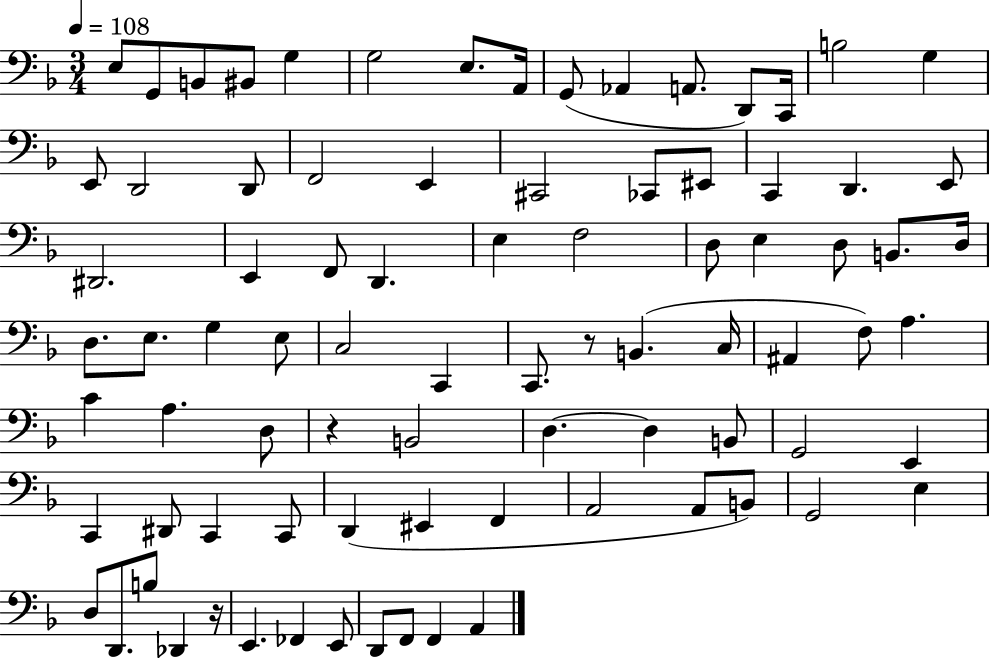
{
  \clef bass
  \numericTimeSignature
  \time 3/4
  \key f \major
  \tempo 4 = 108
  e8 g,8 b,8 bis,8 g4 | g2 e8. a,16 | g,8( aes,4 a,8. d,8) c,16 | b2 g4 | \break e,8 d,2 d,8 | f,2 e,4 | cis,2 ces,8 eis,8 | c,4 d,4. e,8 | \break dis,2. | e,4 f,8 d,4. | e4 f2 | d8 e4 d8 b,8. d16 | \break d8. e8. g4 e8 | c2 c,4 | c,8. r8 b,4.( c16 | ais,4 f8) a4. | \break c'4 a4. d8 | r4 b,2 | d4.~ d4 b,8 | g,2 e,4 | \break c,4 dis,8 c,4 c,8 | d,4( eis,4 f,4 | a,2 a,8 b,8) | g,2 e4 | \break d8 d,8. b8 des,4 r16 | e,4. fes,4 e,8 | d,8 f,8 f,4 a,4 | \bar "|."
}